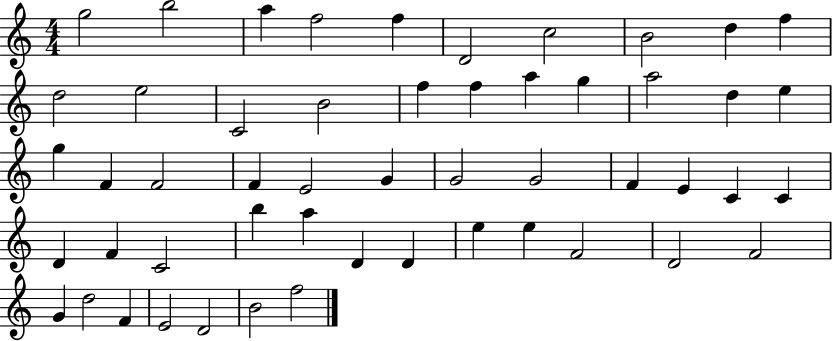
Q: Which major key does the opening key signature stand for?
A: C major